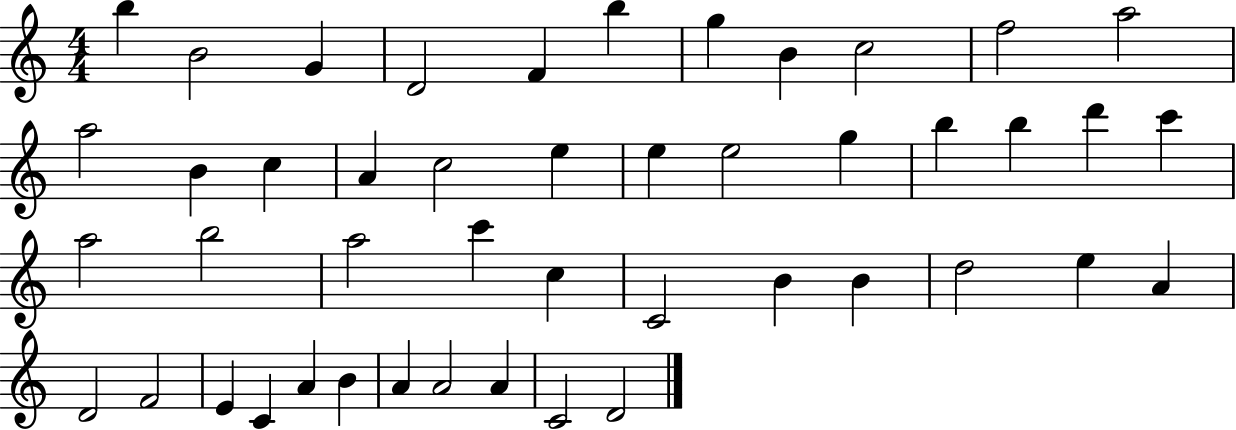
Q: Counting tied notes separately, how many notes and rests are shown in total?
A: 46